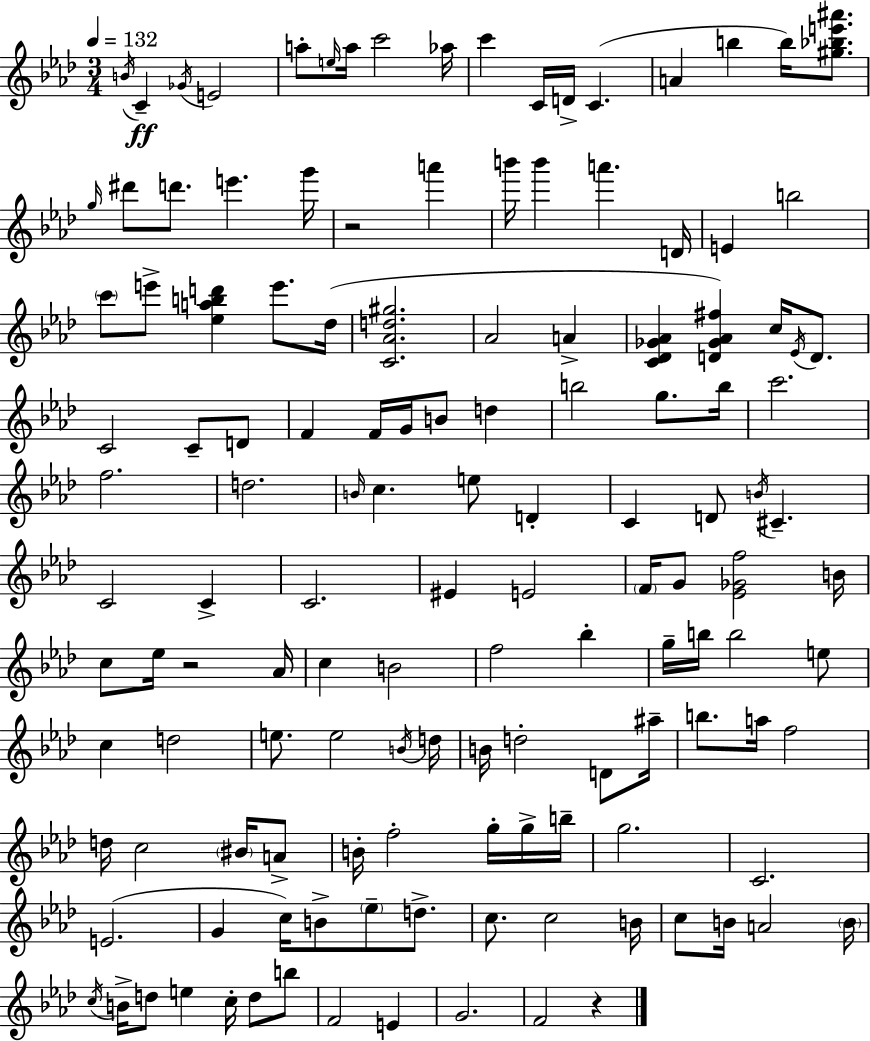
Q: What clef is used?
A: treble